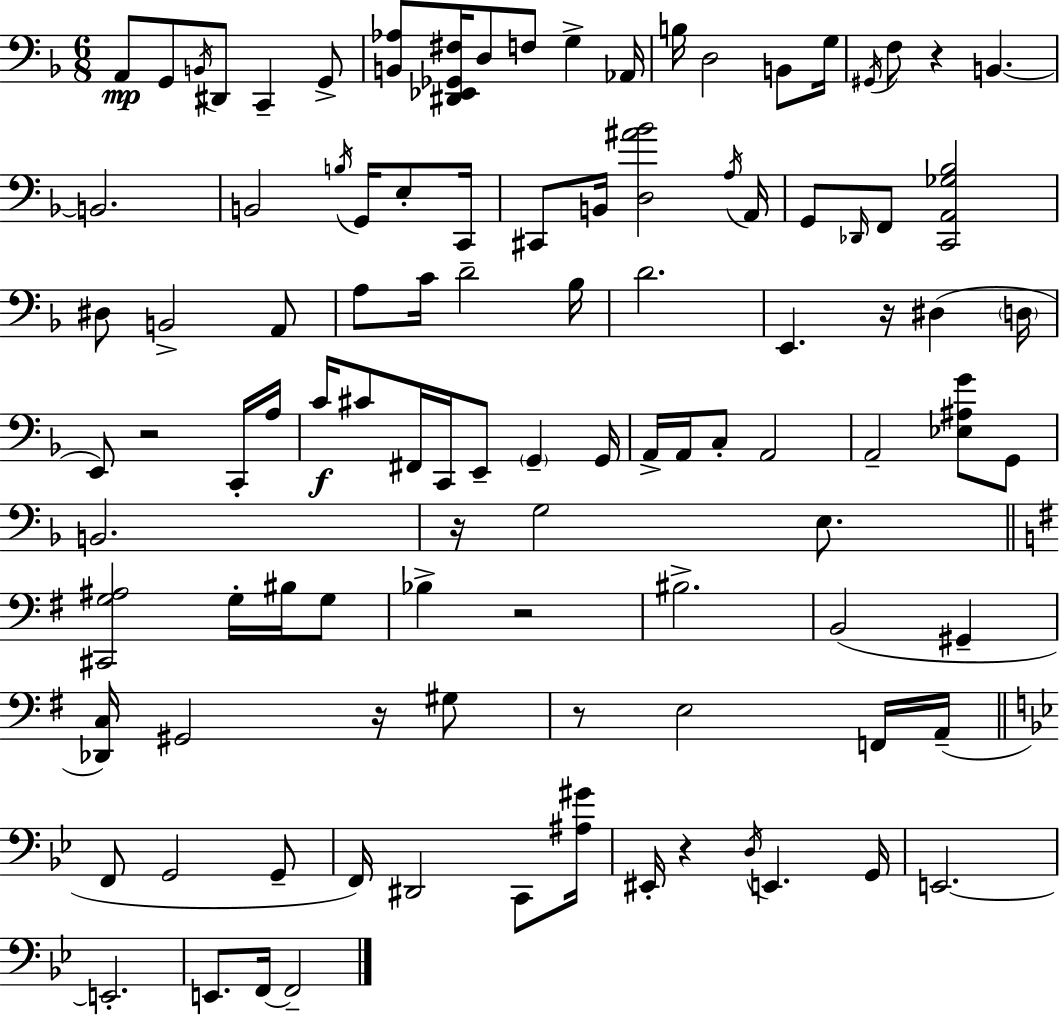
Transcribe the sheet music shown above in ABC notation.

X:1
T:
M:6/8
L:1/8
K:Dm clef=bass
!mp!A,, G,, {/=B,,/2} ^D,, !tenuto!C,,2 !accent!G,, | [=B,,_A,] [^D,,_E,,_G,,^F,]/2 =D, =F, !accent!=G,2 _A,,/2 | =B,/2 D,4 =B,, G,/2 | {/^G,,/2} F, z2 =B,,3- |
=B,,6 | =B,,4 {/=B,/2} G,,/2 .E, C,,/2 | ^C,, =B,,/2 [D,^A_B]4 {/=A,/2} =A,,/2 | G,, {_D,,/2} F,, [C,,A,,_G,B,]4 |
^D, !accent!=B,,4 A,, | A, C/2 !tenuto!D4 B,/2 | D6 | E,,3 z/2 (^D,2 =D,/2 |
E,,) z4 .C,,/2 A,/2 | !f!C/2 ^C ^F,,/2 =C,,/2 !tenuto!E,, !tenuto!G,,2 G,,/2 | !accent!A,,/2 A,,/2 .C, A,,4 | !tenuto!A,,4 [_E,^A,G] G,, |
=B,,6 | z/2 G,4 E,3/2 ||
K:Em clef=bass
[^C,,G,^A,]4 .G,/2 ^B,/2 G, | !accent!_B,2 z4 | !accent!^B,6 | (B,,4 !tenuto!^G,,2 |
[_D,,C,]/2) ^G,,4 z/2 ^G, | z E,4 =F,,/2 (!tenuto!A,,/2 ||
K:Bb clef=bass
F,, G,,4 !tenuto!G,, | F,,/2) ^D,,4 C,, [^A,^G]/2 | .^E,,/2 z2 {/D,/2} =E,,3 G,,/2 | =E,,6- |
.=E,,6 | =E,,3/2 F,,/2- !tenuto!F,,4 |]